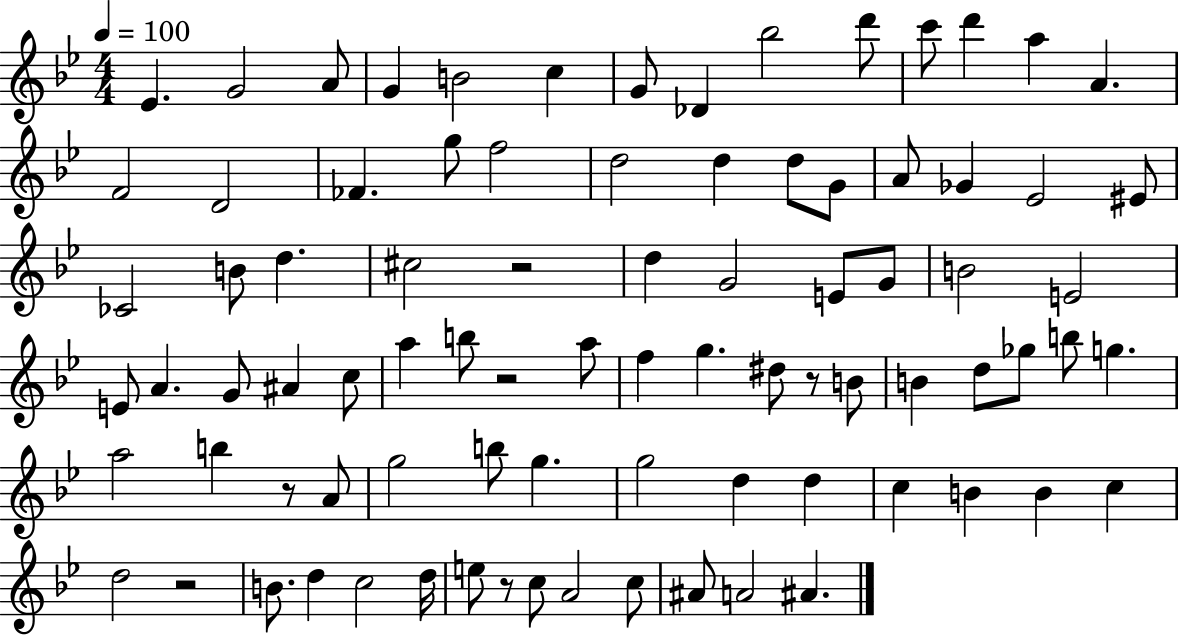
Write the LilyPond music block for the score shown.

{
  \clef treble
  \numericTimeSignature
  \time 4/4
  \key bes \major
  \tempo 4 = 100
  ees'4. g'2 a'8 | g'4 b'2 c''4 | g'8 des'4 bes''2 d'''8 | c'''8 d'''4 a''4 a'4. | \break f'2 d'2 | fes'4. g''8 f''2 | d''2 d''4 d''8 g'8 | a'8 ges'4 ees'2 eis'8 | \break ces'2 b'8 d''4. | cis''2 r2 | d''4 g'2 e'8 g'8 | b'2 e'2 | \break e'8 a'4. g'8 ais'4 c''8 | a''4 b''8 r2 a''8 | f''4 g''4. dis''8 r8 b'8 | b'4 d''8 ges''8 b''8 g''4. | \break a''2 b''4 r8 a'8 | g''2 b''8 g''4. | g''2 d''4 d''4 | c''4 b'4 b'4 c''4 | \break d''2 r2 | b'8. d''4 c''2 d''16 | e''8 r8 c''8 a'2 c''8 | ais'8 a'2 ais'4. | \break \bar "|."
}